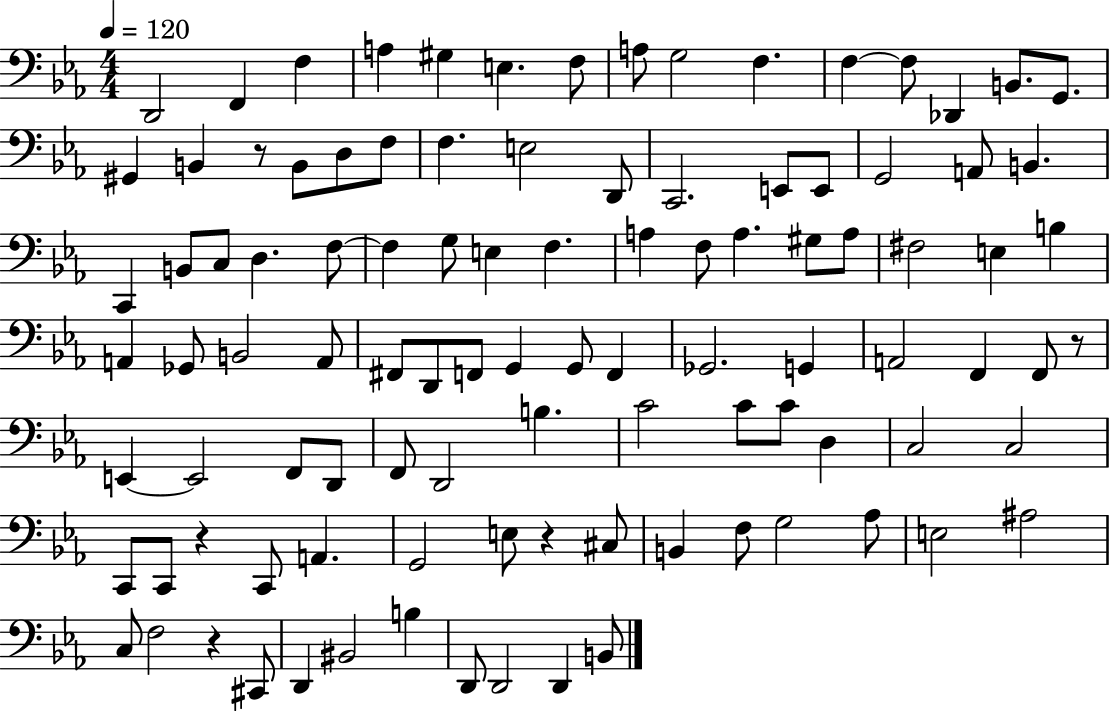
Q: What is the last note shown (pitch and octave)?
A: B2